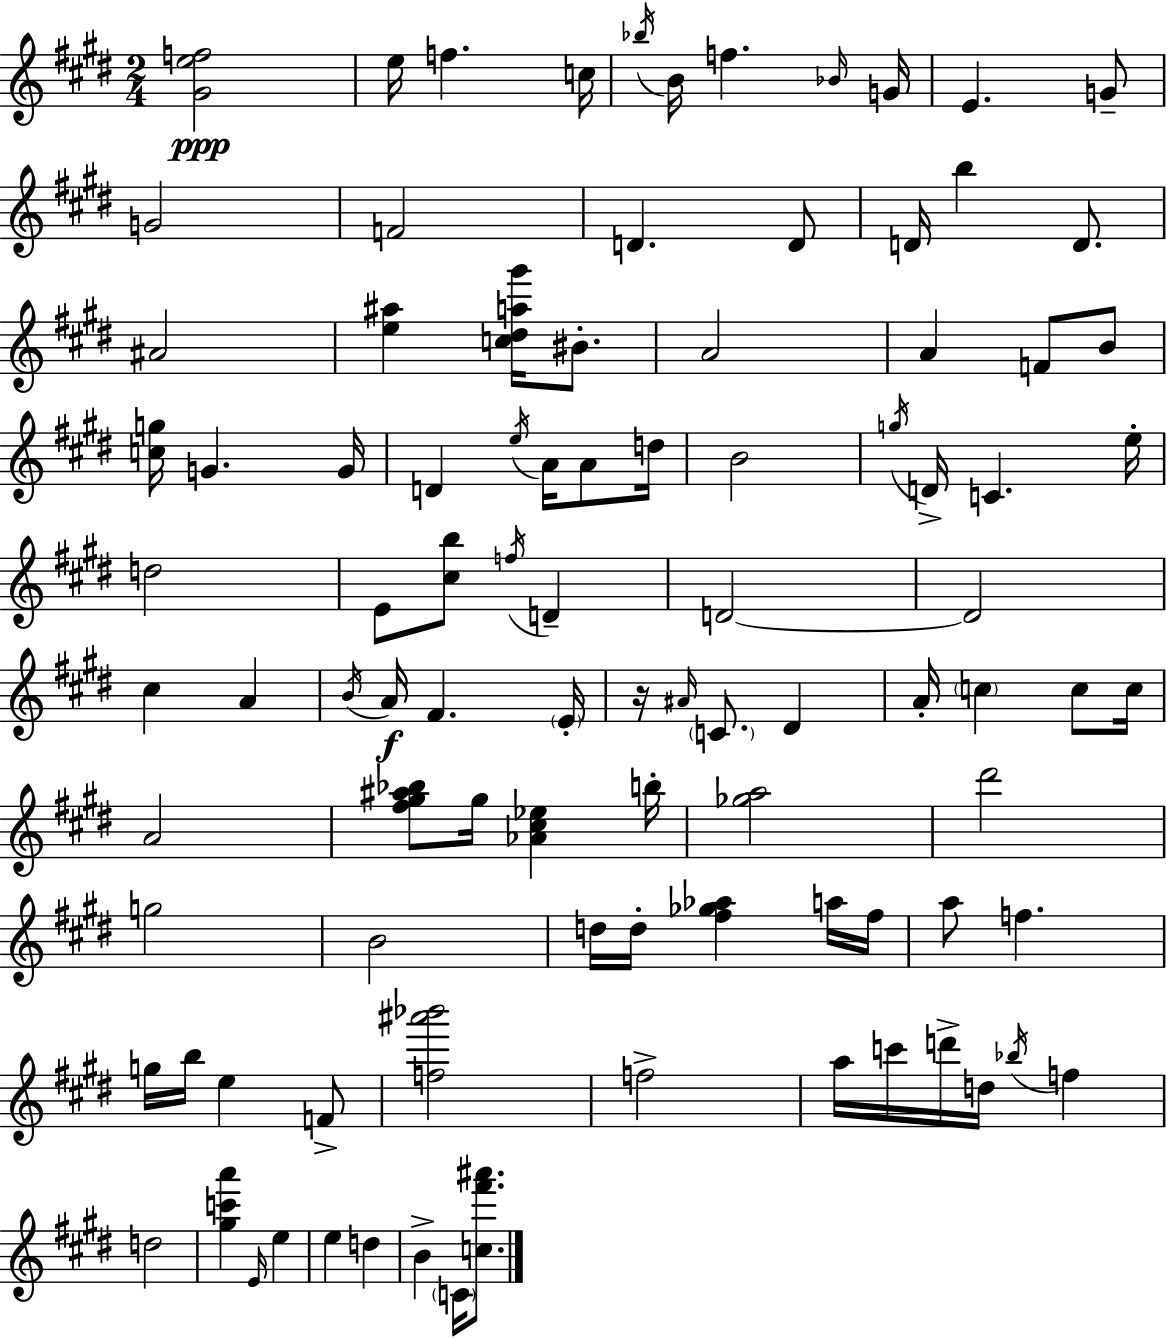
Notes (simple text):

[G#4,E5,F5]/h E5/s F5/q. C5/s {Bb5/s} B4/s F5/q. {Bb4/s} G4/s E4/q. G4/e G4/h F4/h D4/q. D4/e D4/s B5/q D4/e. A#4/h [E5,A#5]/q [C5,D#5,A5,G#6]/s B#4/e. A4/h A4/q F4/e B4/e [C5,G5]/s G4/q. G4/s D4/q {E5/s} A4/s A4/e D5/s B4/h {G5/s} D4/s C4/q. E5/s D5/h E4/e [C#5,B5]/e {F5/s} D4/q D4/h D4/h C#5/q A4/q {B4/s} A4/s F#4/q. E4/s R/s {A#4/s} C4/e. D#4/q A4/s C5/q C5/e C5/s A4/h [F#5,G#5,A#5,Bb5]/e G#5/s [Ab4,C#5,Eb5]/q B5/s [Gb5,A5]/h D#6/h G5/h B4/h D5/s D5/s [F#5,Gb5,Ab5]/q A5/s F#5/s A5/e F5/q. G5/s B5/s E5/q F4/e [F5,A#6,Bb6]/h F5/h A5/s C6/s D6/s D5/s {Bb5/s} F5/q D5/h [G#5,C6,A6]/q {E4/s} E5/q E5/q D5/q B4/q C4/s [C5,F#6,A#6]/e.